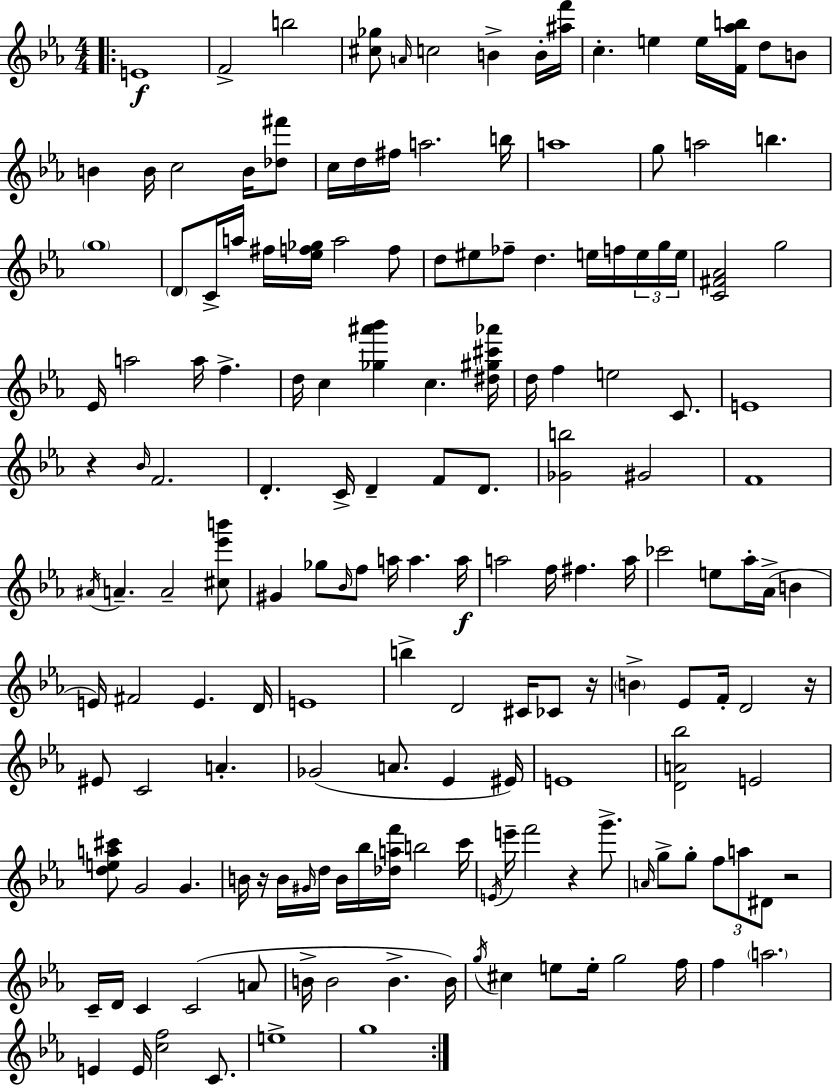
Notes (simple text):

E4/w F4/h B5/h [C#5,Gb5]/e {A4/s} C5/h B4/q B4/s [A#5,F6]/s C5/q. E5/q E5/s [F4,Ab5,B5]/s D5/e B4/e B4/q B4/s C5/h B4/s [Db5,F#6]/e C5/s D5/s F#5/s A5/h. B5/s A5/w G5/e A5/h B5/q. G5/w D4/e C4/s A5/s F#5/s [Eb5,F5,Gb5]/s A5/h F5/e D5/e E#5/e Fb5/e D5/q. E5/s F5/s 3(E5/s G5/s E5/s) [C4,F#4,Ab4]/h G5/h Eb4/s A5/h A5/s F5/q. D5/s C5/q [Gb5,A#6,Bb6]/q C5/q. [D#5,G#5,C#6,Ab6]/s D5/s F5/q E5/h C4/e. E4/w R/q {Bb4/s} F4/h. D4/q. C4/s D4/q F4/e D4/e. [Gb4,B5]/h G#4/h F4/w {A#4/s} A4/q. A4/h [C#5,Eb6,B6]/e G#4/q Gb5/e {Bb4/s} F5/e A5/s A5/q. A5/s A5/h F5/s F#5/q. A5/s Cb6/h E5/e Ab5/s Ab4/s B4/q E4/s F#4/h E4/q. D4/s E4/w B5/q D4/h C#4/s Cb4/e R/s B4/q Eb4/e F4/s D4/h R/s E#4/e C4/h A4/q. Gb4/h A4/e. Eb4/q E#4/s E4/w [D4,A4,Bb5]/h E4/h [D5,E5,A5,C#6]/e G4/h G4/q. B4/s R/s B4/s {G#4/s} D5/s B4/s Bb5/s [Db5,A5,F6]/s B5/h C6/s {E4/s} E6/s F6/h R/q G6/e. {A4/s} G5/e G5/e 3(F5/e A5/e D#4/e) R/h C4/s D4/s C4/q C4/h A4/e B4/s B4/h B4/q. B4/s {G5/s} C#5/q E5/e E5/s G5/h F5/s F5/q A5/h. E4/q E4/s [C5,F5]/h C4/e. E5/w G5/w